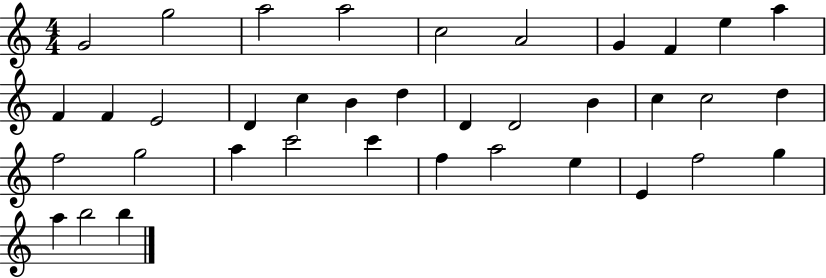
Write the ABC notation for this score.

X:1
T:
M:4/4
L:1/8
K:C
G4 g4 | a4 a4 | c4 A4 | G2 F2 e2 a2 |
F2 F2 E4 | D2 c2 B2 d2 | D2 D4 B2 | c2 c4 d2 |
f4 g4 | a2 c'4 c'2 | f2 a4 e2 | E2 f4 g2 |
a2 b4 b2 |]